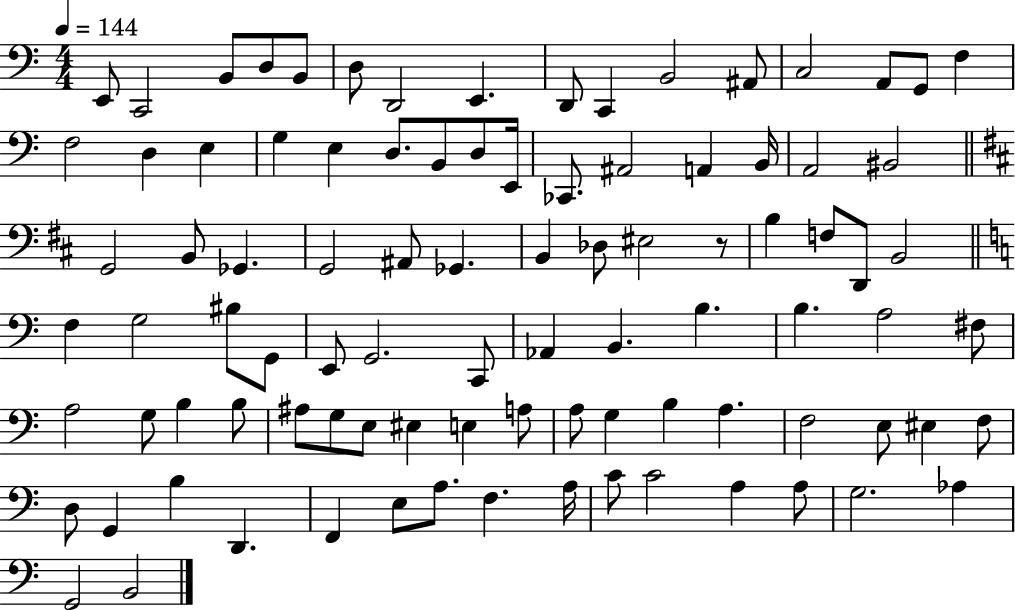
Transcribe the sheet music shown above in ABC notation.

X:1
T:
M:4/4
L:1/8
Q:1/4=144
K:C clef=bass
E,, C,,4 B,, D, B,, | D, D,,4 E,,3 | D,, C,,2 B,,4 ^A,, | C,4 A,, G,, F,2 |
F,4 D,2 E,2 | G,2 E,2 D,3/2 B,, D, E,,/2 | _C,,3/2 ^A,,4 =A,,2 B,,/2 | A,,4 ^B,,4 ||
K:Bm clef=bass
G,,4 B,, _G,,3 | G,,4 ^A,, _G,,3 | B,,2 _D, ^E,4 z | B,2 =F, D,, B,,4 ||
K:C clef=bass
F,2 G,4 ^B, G,, | E,, G,,6 C,, | _A,,2 B,,3 B,3 | B,3 A,4 ^F, |
A,4 G, B,2 B, | ^A, G, E, ^E,2 =E,2 =A, | A, G,2 B,2 A,3 | F,4 E, ^E,2 F, |
D, G,,2 B,2 D,,3 | F,,2 E, A,3/2 F,3 A,/2 | C C4 A,2 A, | G,6 _A,2 |
G,,4 B,,4 |]